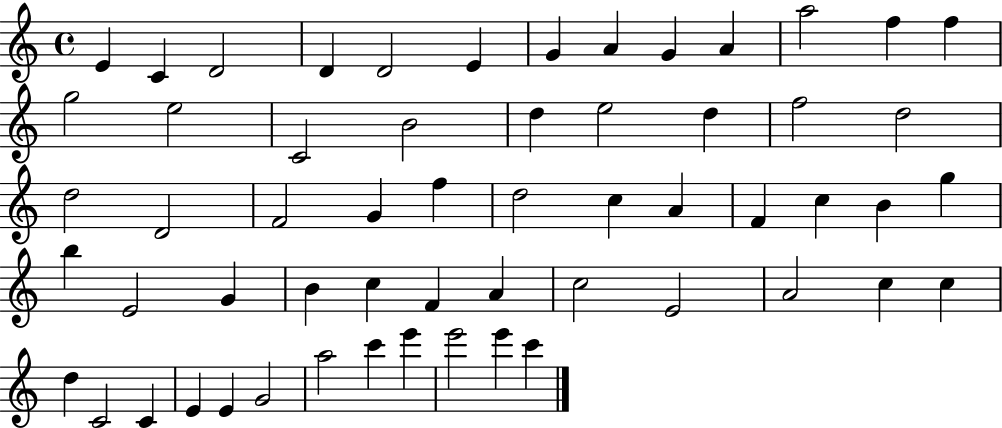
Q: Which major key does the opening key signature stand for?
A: C major